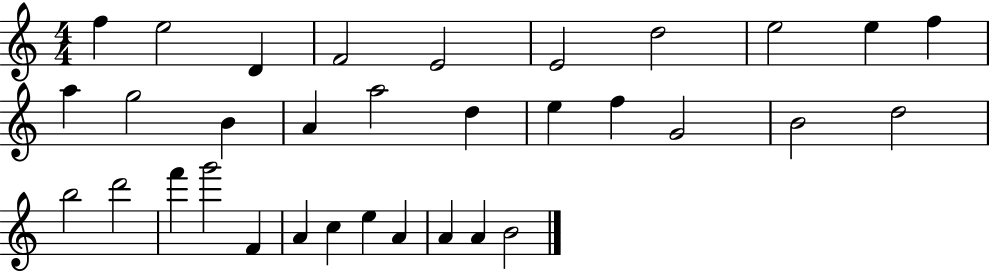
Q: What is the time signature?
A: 4/4